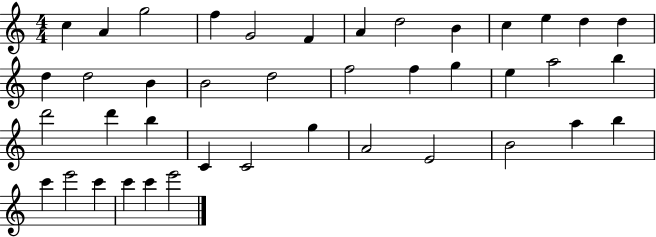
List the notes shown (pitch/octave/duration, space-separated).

C5/q A4/q G5/h F5/q G4/h F4/q A4/q D5/h B4/q C5/q E5/q D5/q D5/q D5/q D5/h B4/q B4/h D5/h F5/h F5/q G5/q E5/q A5/h B5/q D6/h D6/q B5/q C4/q C4/h G5/q A4/h E4/h B4/h A5/q B5/q C6/q E6/h C6/q C6/q C6/q E6/h